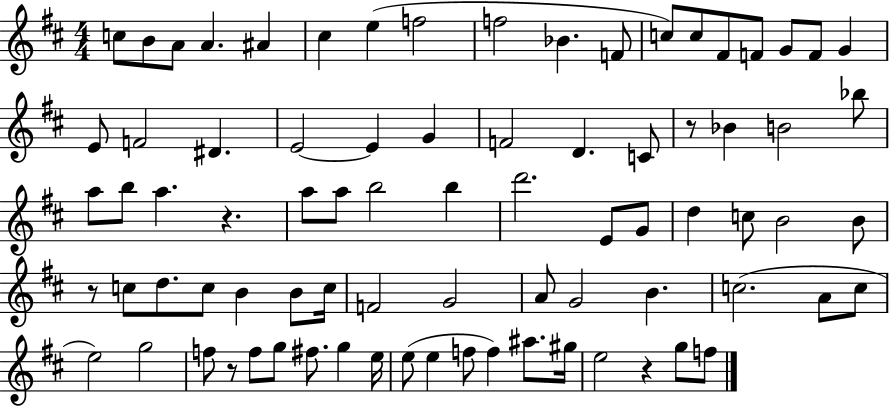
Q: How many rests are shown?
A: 5